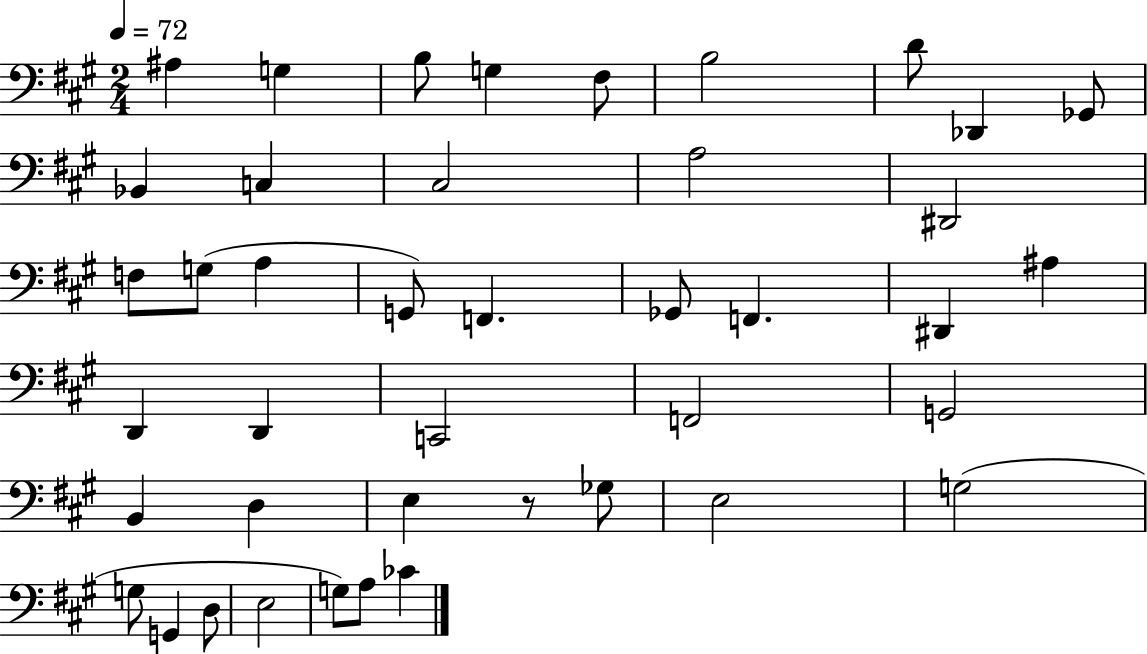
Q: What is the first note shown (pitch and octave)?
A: A#3